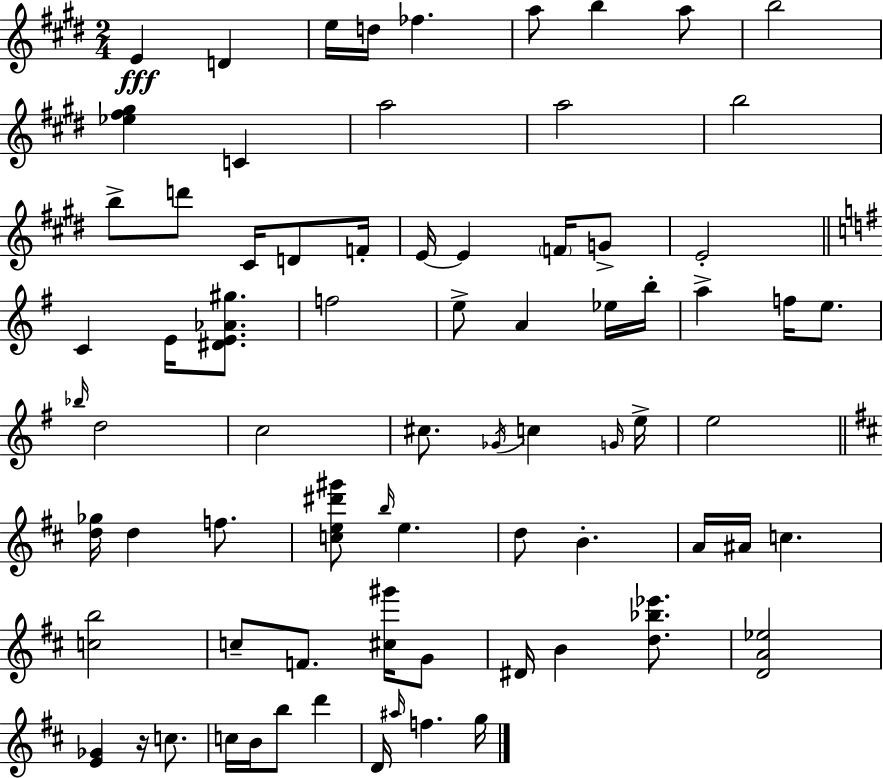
{
  \clef treble
  \numericTimeSignature
  \time 2/4
  \key e \major
  e'4\fff d'4 | e''16 d''16 fes''4. | a''8 b''4 a''8 | b''2 | \break <ees'' fis'' gis''>4 c'4 | a''2 | a''2 | b''2 | \break b''8-> d'''8 cis'16 d'8 f'16-. | e'16~ e'4 \parenthesize f'16 g'8-> | e'2-. | \bar "||" \break \key g \major c'4 e'16 <dis' e' aes' gis''>8. | f''2 | e''8-> a'4 ees''16 b''16-. | a''4-> f''16 e''8. | \break \grace { bes''16 } d''2 | c''2 | cis''8. \acciaccatura { ges'16 } c''4 \grace { g'16 } e''16-> | e''2 | \break \bar "||" \break \key d \major <d'' ges''>16 d''4 f''8. | <c'' e'' dis''' gis'''>8 \grace { b''16 } e''4. | d''8 b'4.-. | a'16 ais'16 c''4. | \break <c'' b''>2 | c''8-- f'8. <cis'' gis'''>16 g'8 | dis'16 b'4 <d'' bes'' ees'''>8. | <d' a' ees''>2 | \break <e' ges'>4 r16 c''8. | c''16 b'16 b''8 d'''4 | d'16 \grace { ais''16 } f''4. g''16 | \bar "|."
}